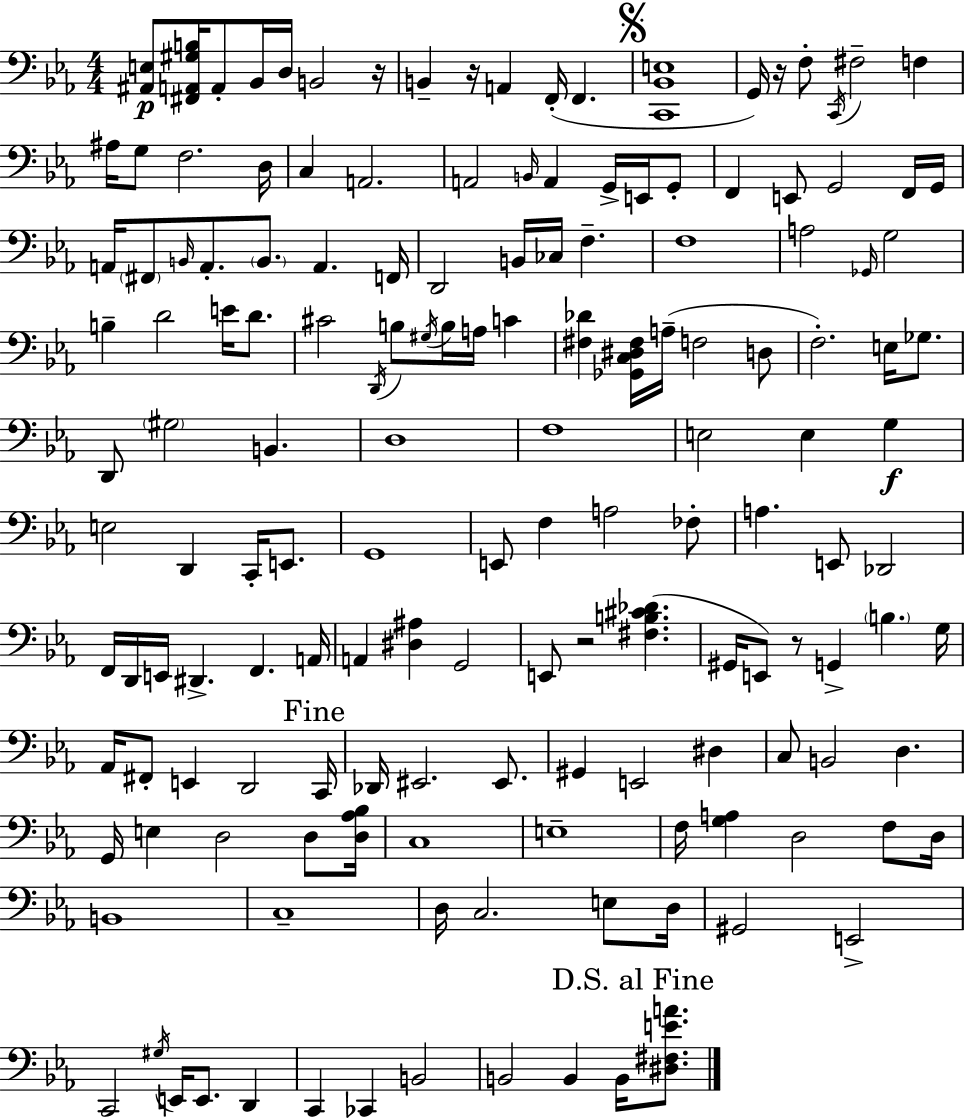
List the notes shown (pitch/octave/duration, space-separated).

[A#2,E3]/e [F#2,A2,G#3,B3]/s A2/e Bb2/s D3/s B2/h R/s B2/q R/s A2/q F2/s F2/q. [C2,Bb2,E3]/w G2/s R/s F3/e {C2/s} F#3/h F3/q A#3/s G3/e F3/h. D3/s C3/q A2/h. A2/h {B2/s} A2/q G2/s E2/s G2/e F2/q E2/e G2/h F2/s G2/s A2/s F#2/e {B2/s} A2/e. B2/e. A2/q. F2/s D2/h B2/s Cb3/s F3/q. F3/w A3/h {Gb2/s} G3/h B3/q D4/h E4/s D4/e. C#4/h {D2/s} B3/e {G#3/s} B3/s A3/s C4/q [F#3,Db4]/q [Gb2,C3,D#3,F#3]/s A3/s F3/h D3/e F3/h. E3/s Gb3/e. D2/e G#3/h B2/q. D3/w F3/w E3/h E3/q G3/q E3/h D2/q C2/s E2/e. G2/w E2/e F3/q A3/h Fb3/e A3/q. E2/e Db2/h F2/s D2/s E2/s D#2/q. F2/q. A2/s A2/q [D#3,A#3]/q G2/h E2/e R/h [F#3,B3,C#4,Db4]/q. G#2/s E2/e R/e G2/q B3/q. G3/s Ab2/s F#2/e E2/q D2/h C2/s Db2/s E#2/h. E#2/e. G#2/q E2/h D#3/q C3/e B2/h D3/q. G2/s E3/q D3/h D3/e [D3,Ab3,Bb3]/s C3/w E3/w F3/s [G3,A3]/q D3/h F3/e D3/s B2/w C3/w D3/s C3/h. E3/e D3/s G#2/h E2/h C2/h {G#3/s} E2/s E2/e. D2/q C2/q Cb2/q B2/h B2/h B2/q B2/s [D#3,F#3,E4,A4]/e.